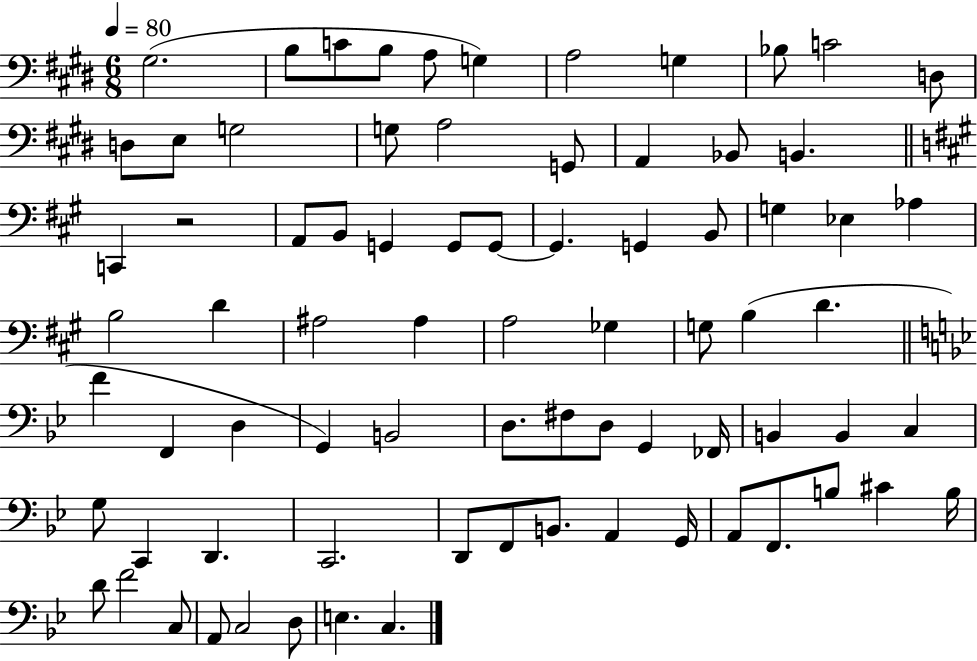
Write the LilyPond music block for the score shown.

{
  \clef bass
  \numericTimeSignature
  \time 6/8
  \key e \major
  \tempo 4 = 80
  gis2.( | b8 c'8 b8 a8 g4) | a2 g4 | bes8 c'2 d8 | \break d8 e8 g2 | g8 a2 g,8 | a,4 bes,8 b,4. | \bar "||" \break \key a \major c,4 r2 | a,8 b,8 g,4 g,8 g,8~ | g,4. g,4 b,8 | g4 ees4 aes4 | \break b2 d'4 | ais2 ais4 | a2 ges4 | g8 b4( d'4. | \break \bar "||" \break \key g \minor f'4 f,4 d4 | g,4) b,2 | d8. fis8 d8 g,4 fes,16 | b,4 b,4 c4 | \break g8 c,4 d,4. | c,2. | d,8 f,8 b,8. a,4 g,16 | a,8 f,8. b8 cis'4 b16 | \break d'8 f'2 c8 | a,8 c2 d8 | e4. c4. | \bar "|."
}